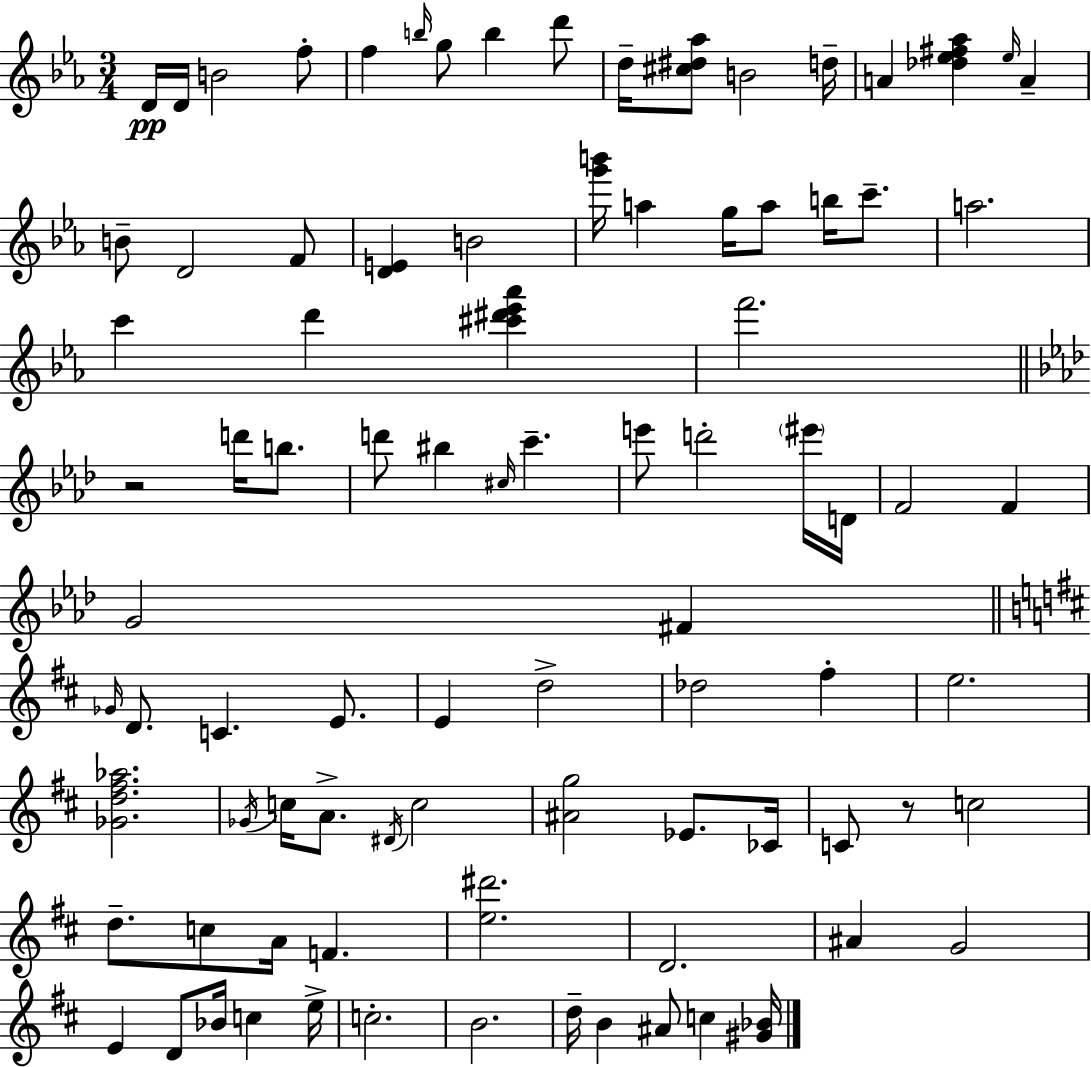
{
  \clef treble
  \numericTimeSignature
  \time 3/4
  \key c \minor
  d'16\pp d'16 b'2 f''8-. | f''4 \grace { b''16 } g''8 b''4 d'''8 | d''16-- <cis'' dis'' aes''>8 b'2 d''16-- | a'4 <des'' ees'' fis'' aes''>4 \grace { ees''16 } a'4-- | \break b'8-- d'2 f'8 | <d' e'>4 b'2 | <g''' b'''>16 a''4 g''16 a''8 b''16 c'''8.-- | a''2. | \break c'''4 d'''4 <cis''' dis''' ees''' aes'''>4 | f'''2. | \bar "||" \break \key aes \major r2 d'''16 b''8. | d'''8 bis''4 \grace { cis''16 } c'''4.-- | e'''8 d'''2-. \parenthesize eis'''16 d'16 | f'2 f'4 | \break g'2 fis'4 | \bar "||" \break \key d \major \grace { ges'16 } d'8. c'4. e'8. | e'4 d''2-> | des''2 fis''4-. | e''2. | \break <ges' d'' fis'' aes''>2. | \acciaccatura { ges'16 } c''16 a'8.-> \acciaccatura { dis'16 } c''2 | <ais' g''>2 ees'8. ces'16 | c'8 r8 c''2 | \break d''8.-- c''8 a'16 f'4. | <e'' dis'''>2. | d'2. | ais'4 g'2 | \break e'4 d'8 bes'16 c''4 e''16-> | c''2.-. | b'2. | d''16-- b'4 ais'8 c''4 <gis' bes'>16 | \break \bar "|."
}